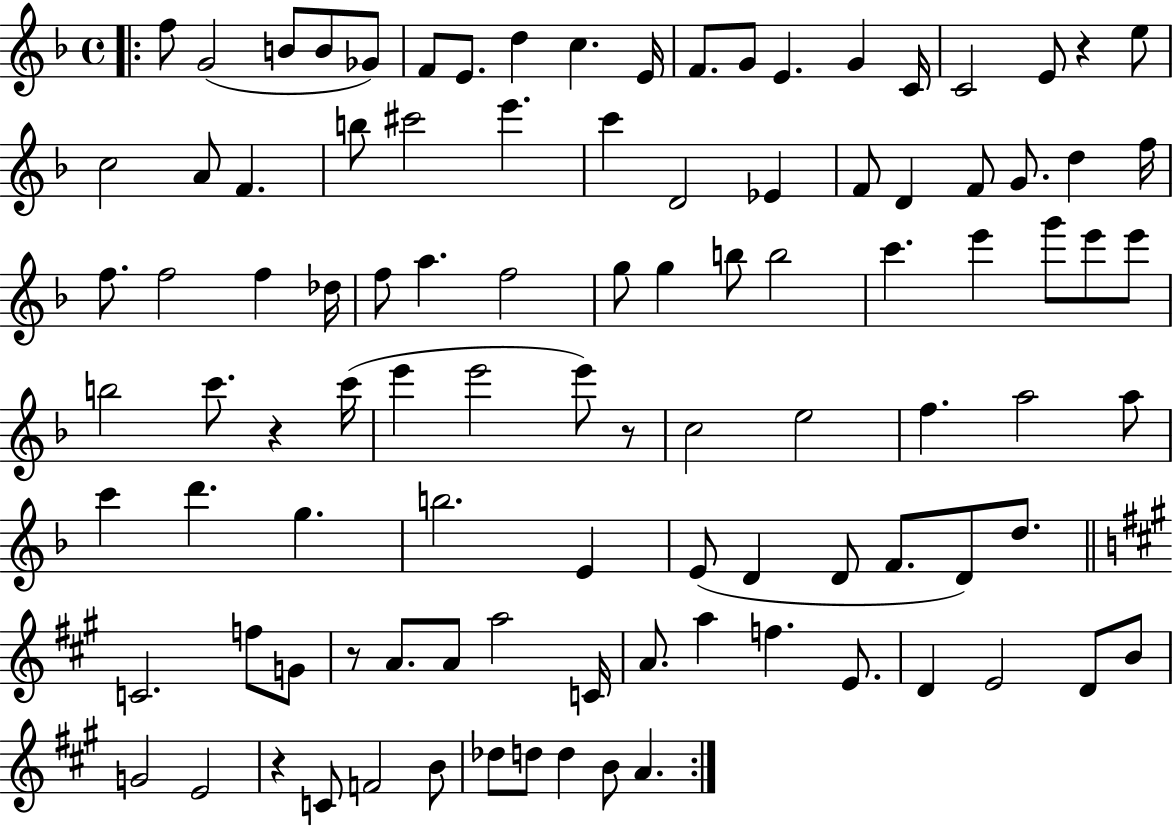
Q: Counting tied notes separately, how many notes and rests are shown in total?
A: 101